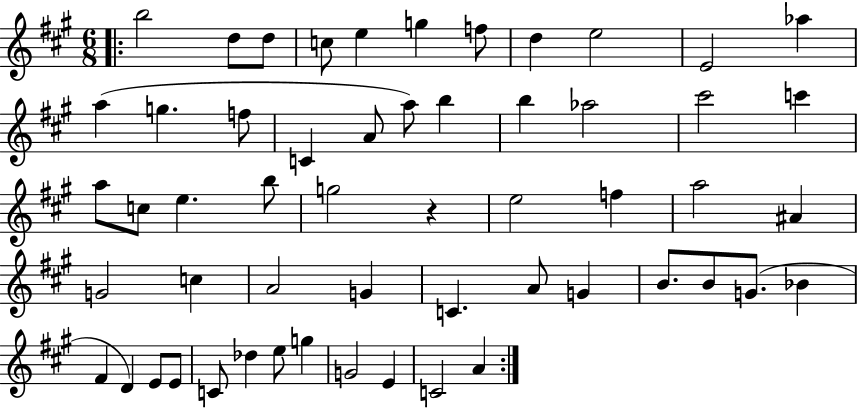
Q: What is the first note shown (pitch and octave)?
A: B5